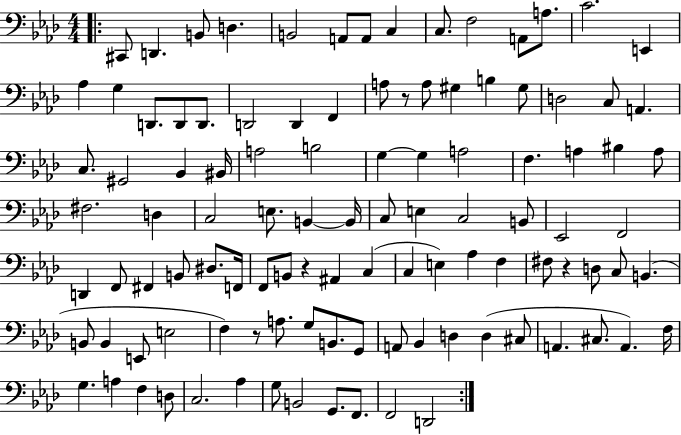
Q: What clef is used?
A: bass